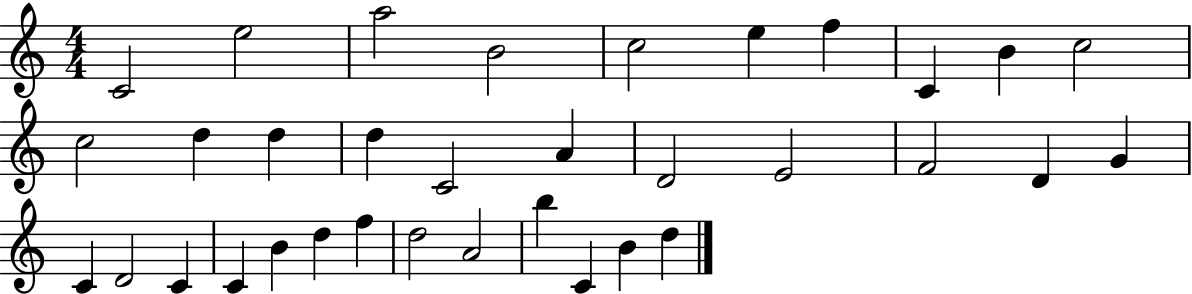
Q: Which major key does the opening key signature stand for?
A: C major